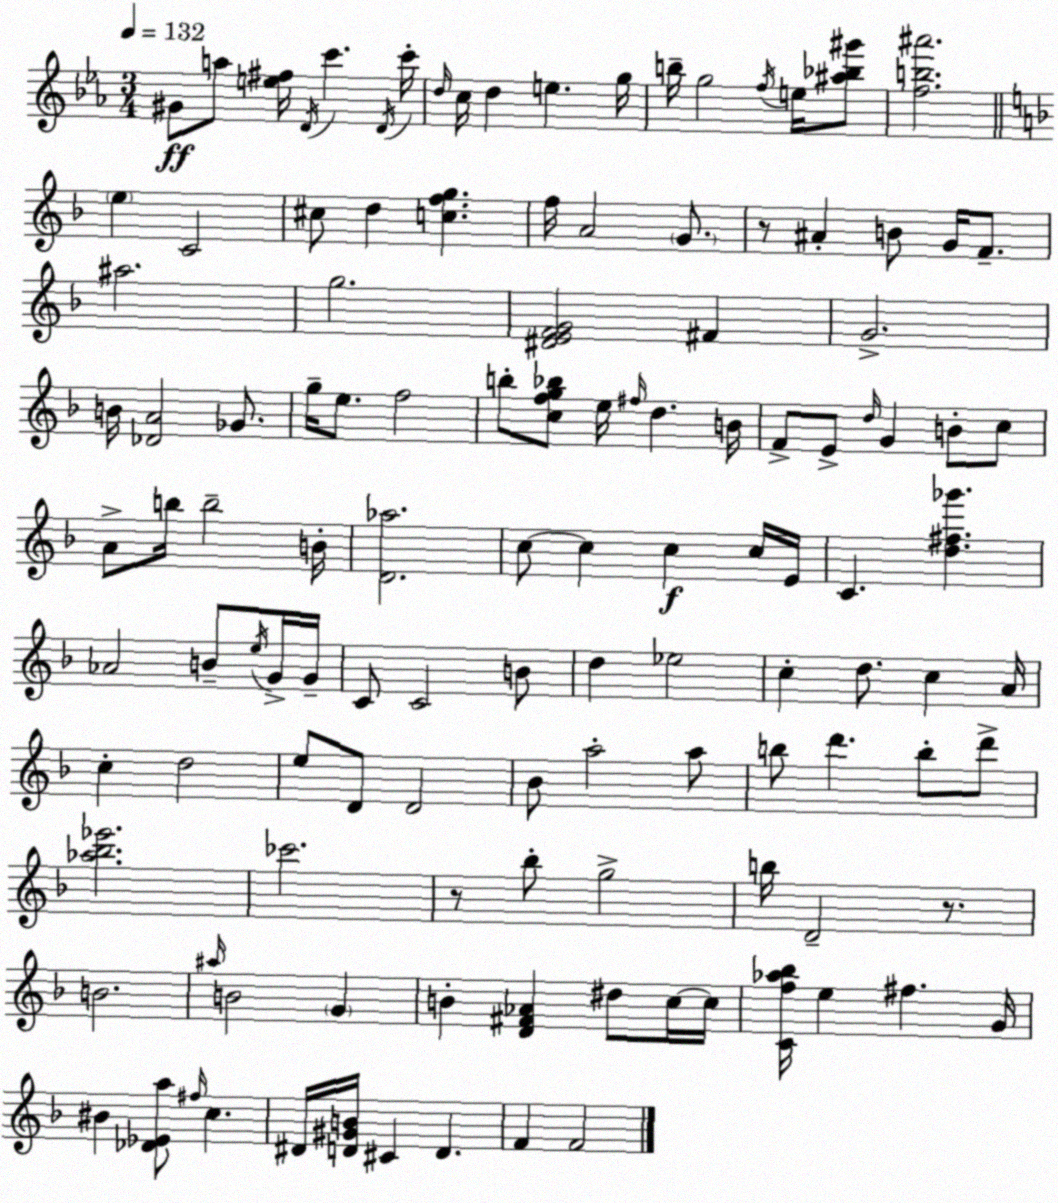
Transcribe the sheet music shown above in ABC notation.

X:1
T:
M:3/4
L:1/8
Q:1/4=132
K:Cm
!ff!^G =a [=e^f]/2 {/D/2} c'3 {/D/2} .c'/2 | {d/2} c/2 d2 =e3 g/2 | !tenuto!=b/2 g4 {/f/2} =e/2 [^a_b^g'] | [f=b^a']6 ||
K:F
e2 C4 | ^c d2 [=cfg]3 | f/2 A4 G3/2 | z .^A2 =B G/2 !tenuto!F3/2 |
^a6 | g6 | [^DEFG]4 ^F2 | !accent!G6 |
=B/2 [_DA]4 _G3/2 | !tenuto!g/2 e3/2 f4 | .=b [cfg_b] e/2 {^f/2} d3 =B/2 | !accent!F !accent!E {d/2} G2 .=B c |
!accent!A =b/2 !tenuto!=b4 .=B/2 | [D_a]6 | c- c2 !f!c2 c/2 E/2 | C3 [d^f_g']3 |
_A4 !tenuto!=B {/e/2} !accent!G/2 !tenuto!G/2 | C C4 =B | d2 _e4 | .c2 d3/2 c2 A/2 |
.c2 d4 | e D D4 | B .a4 a | =b d'3 .=b !accent!d' |
[_ab_e']6 | _c'6 | z .b !accent!g4 | =b/2 !tenuto!D4 z3/2 |
=B6 | {^a/2} =B4 G2 | .=B2 [D^F_A]2 ^d c/2- c/2 | [Cf_ab]/2 e2 ^f3 G/2 |
^B2 [_D_Ea] {^f/2} c3 | ^D/2 [=D^G=B]/2 ^C2 =D3 | F2 F4 |]